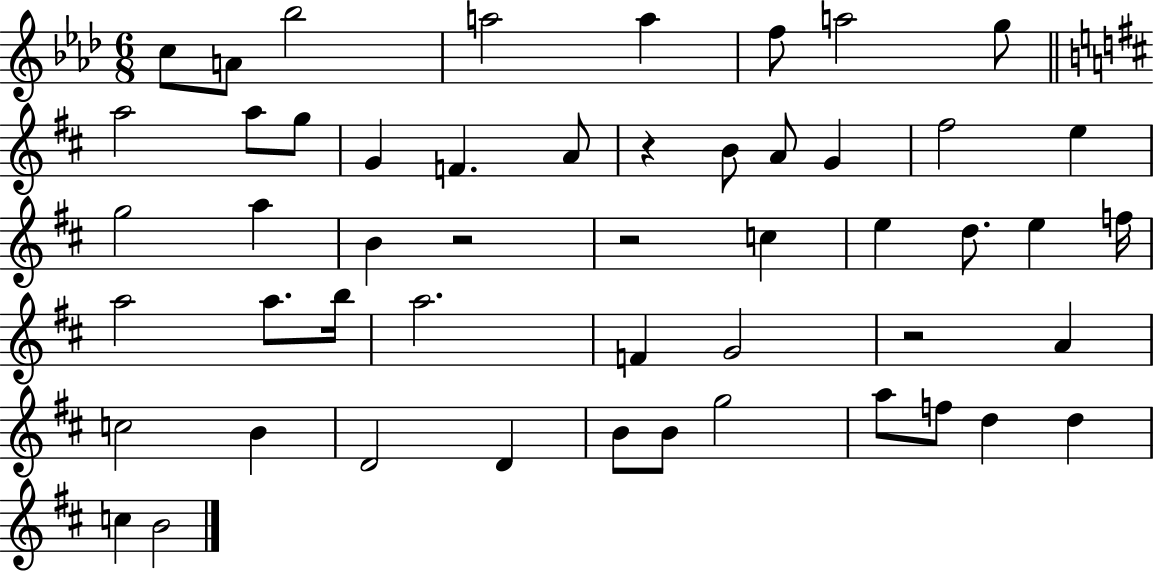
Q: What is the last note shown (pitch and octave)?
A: B4